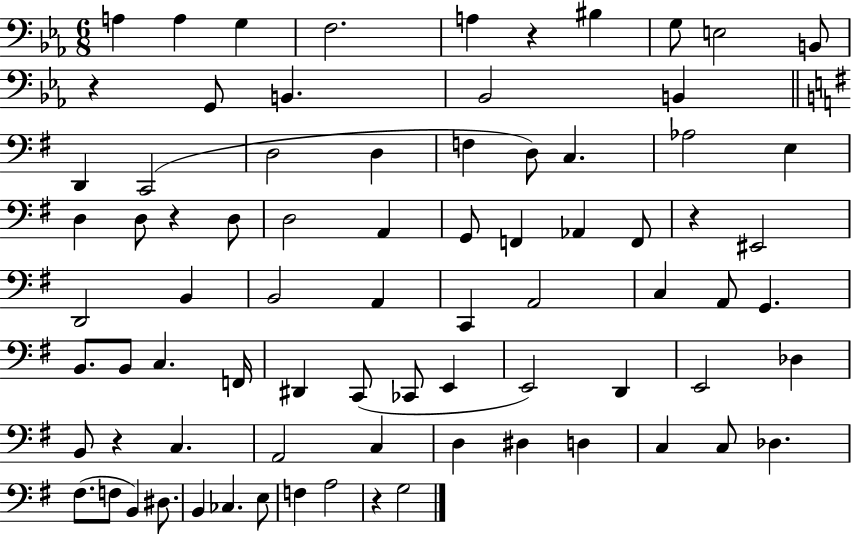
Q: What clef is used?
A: bass